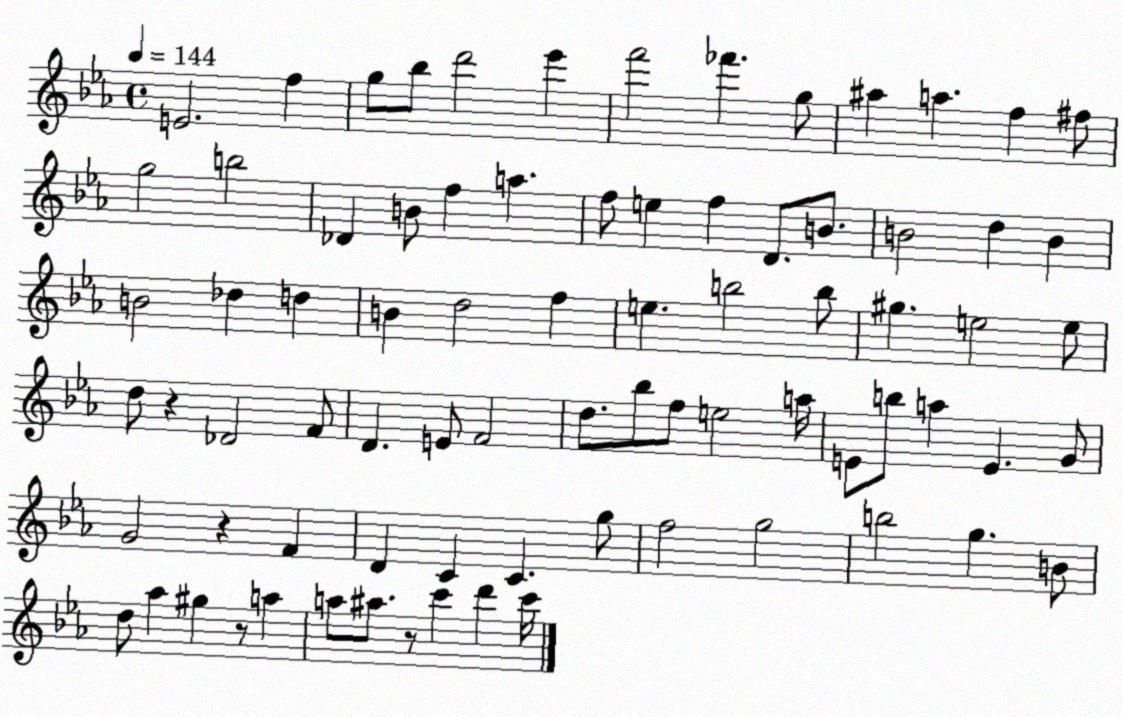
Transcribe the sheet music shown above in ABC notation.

X:1
T:
M:C
L:1/8
Q:1/4=144
K:Eb
=E6 f2 | g b d'4 e'2 | f'4 _f'3 g | ^a2 =a3 f2 ^f |
g4 =b4 | _D2 =B f2 =a3 | f =e2 f2 D3/2 =B3/2 | =B4 d2 =B2 |
=B4 _d2 =d2 | =B2 d4 f2 | =e3 =b4 =b | ^g3 =e4 =e |
d z2 _D4 F | D3 =E F4 | d3/2 b f =e4 =a/2 | =E =b =a2 =E3 G |
G4 z2 F2 | D2 C2 C3 g | f4 g4 | =b4 g3 =B |
d a2 ^g2 z =a2 | =a ^a3/2 z c'2 d'2 c'/2 |]